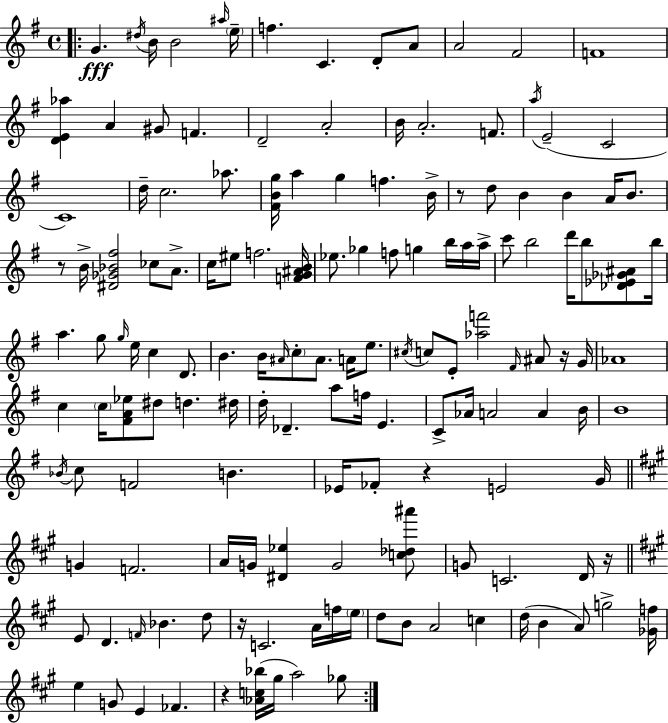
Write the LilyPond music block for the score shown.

{
  \clef treble
  \time 4/4
  \defaultTimeSignature
  \key g \major
  \repeat volta 2 { \bar ".|:" g'4.\fff \acciaccatura { dis''16 } b'16 b'2 \grace { ais''16 } \parenthesize e''16-- | f''4. c'4. d'8-. a'8 | a'2 fis'2 | f'1 | \break <d' e' aes''>4 a'4 gis'8 f'4. | d'2-- a'2-. | b'16 a'2.-. f'8. | \acciaccatura { a''16 } e'2--( c'2 | \break c'1) | d''16-- c''2. aes''8. | <fis' b' g''>16 a''4 g''4 f''4. b'16-> | r8 d''8 b'4 b'4 a'16 b'8. | \break r8 b'16-> <dis' ges' bes' fis''>2 ces''8 a'8.-> | c''16 eis''8 f''2. <f' g' ais' b'>16 | ees''8. ges''4 f''8 g''4 b''16 a''16 a''16-> | c'''8 b''2 d'''16 b''8 <des' ees' ges' ais'>8 b''16 | \break a''4. g''8 \grace { g''16 } e''16 c''4 d'8. | b'4. b'16 \grace { ais'16 } \parenthesize c''8-. ais'8. a'16 e''8. | \acciaccatura { cis''16 } c''8 e'8-. <aes'' f'''>2 \grace { fis'16 } ais'8 r16 g'16 | aes'1 | \break c''4 \parenthesize c''16 <fis' a' ees''>8 dis''8 d''4. dis''16 | d''16-. des'4.-- a''8 f''16 e'4. | c'8-> aes'16 a'2 a'4 b'16 | b'1 | \break \acciaccatura { bes'16 } c''8 f'2 b'4. | ees'16 fes'8-. r4 e'2 g'16 | \bar "||" \break \key a \major g'4 f'2. | a'16 g'16 <dis' ees''>4 g'2 <c'' des'' ais'''>8 | g'8 c'2. d'16 r16 | \bar "||" \break \key a \major e'8 d'4. \grace { f'16 } bes'4. d''8 | r16 c'2. a'16 f''16 \parenthesize e''16 | d''8 b'8 a'2 c''4 | d''16( b'4 a'8) g''2-> <ges' f''>16 | \break e''4 g'8 e'4 fes'4. | r4 <aes' c'' bes''>16( gis''16 a''2) ges''8 | }
}